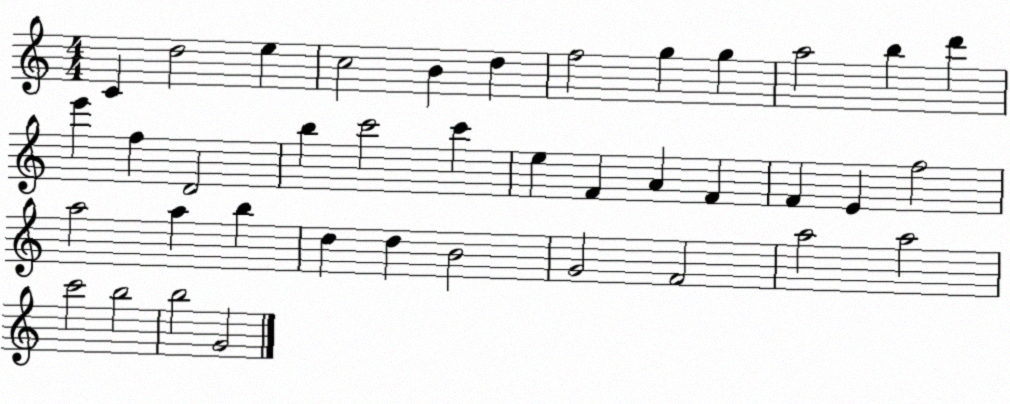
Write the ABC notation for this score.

X:1
T:
M:4/4
L:1/8
K:C
C2 d4 e2 | c4 B2 d2 | f4 g2 g2 | a4 b2 d'2 |
e'2 f2 D4 | b2 c'4 c'2 | e2 F2 A2 F2 | F2 E2 f4 |
a4 a2 b2 | d2 d2 B4 | G4 F4 | a4 a4 |
c'4 b4 | b4 G4 |]